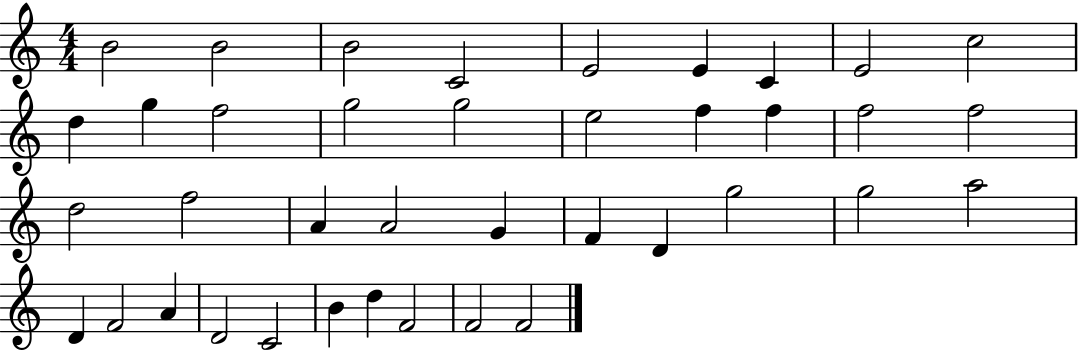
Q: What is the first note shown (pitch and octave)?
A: B4